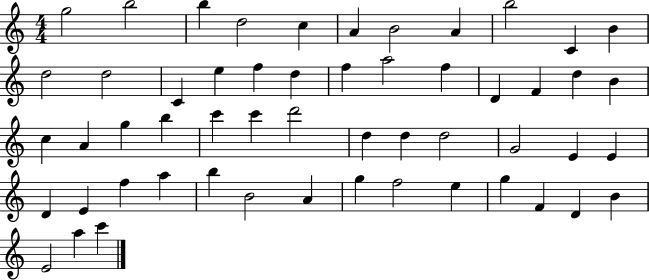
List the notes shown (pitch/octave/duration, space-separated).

G5/h B5/h B5/q D5/h C5/q A4/q B4/h A4/q B5/h C4/q B4/q D5/h D5/h C4/q E5/q F5/q D5/q F5/q A5/h F5/q D4/q F4/q D5/q B4/q C5/q A4/q G5/q B5/q C6/q C6/q D6/h D5/q D5/q D5/h G4/h E4/q E4/q D4/q E4/q F5/q A5/q B5/q B4/h A4/q G5/q F5/h E5/q G5/q F4/q D4/q B4/q E4/h A5/q C6/q